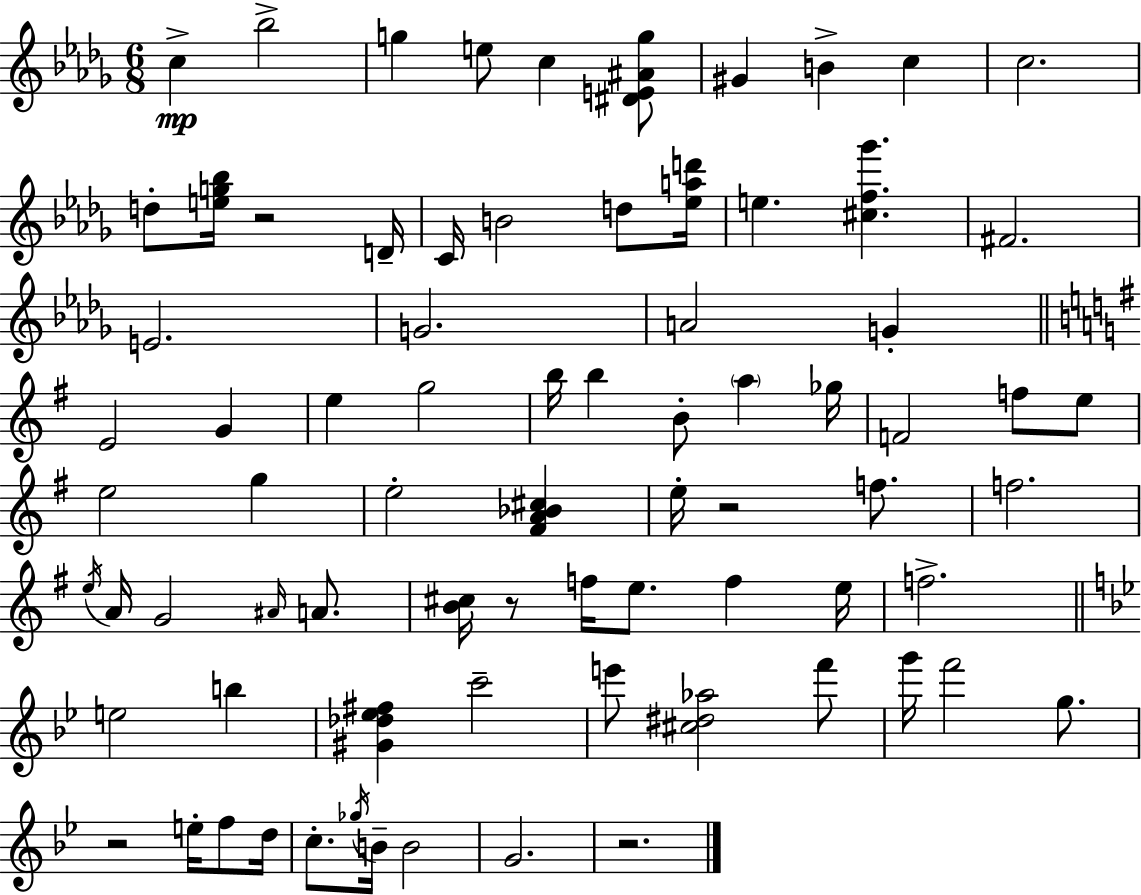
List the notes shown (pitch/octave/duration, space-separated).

C5/q Bb5/h G5/q E5/e C5/q [D#4,E4,A#4,G5]/e G#4/q B4/q C5/q C5/h. D5/e [E5,G5,Bb5]/s R/h D4/s C4/s B4/h D5/e [Eb5,A5,D6]/s E5/q. [C#5,F5,Gb6]/q. F#4/h. E4/h. G4/h. A4/h G4/q E4/h G4/q E5/q G5/h B5/s B5/q B4/e A5/q Gb5/s F4/h F5/e E5/e E5/h G5/q E5/h [F#4,A4,Bb4,C#5]/q E5/s R/h F5/e. F5/h. {E5/s} A4/s G4/h {A#4/s} A4/e. [B4,C#5]/s R/e F5/s E5/e. F5/q E5/s F5/h. E5/h B5/q [G#4,Db5,Eb5,F#5]/q C6/h E6/e [C#5,D#5,Ab5]/h F6/e G6/s F6/h G5/e. R/h E5/s F5/e D5/s C5/e. {Gb5/s} B4/s B4/h G4/h. R/h.